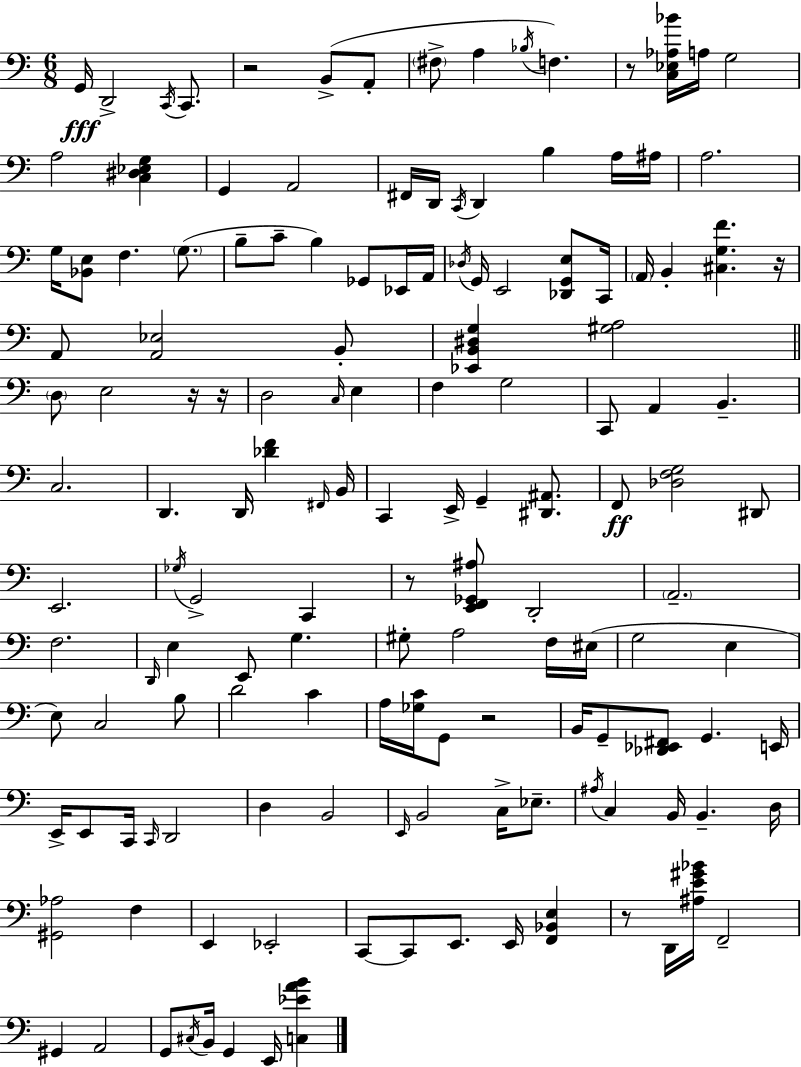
{
  \clef bass
  \numericTimeSignature
  \time 6/8
  \key a \minor
  g,16\fff d,2-> \acciaccatura { c,16 } c,8. | r2 b,8->( a,8-. | \parenthesize fis8-> a4 \acciaccatura { bes16 } f4.) | r8 <c ees aes bes'>16 a16 g2 | \break a2 <c dis ees g>4 | g,4 a,2 | fis,16 d,16 \acciaccatura { c,16 } d,4 b4 a16 ais16 | a2. | \break g16 <bes, e>8 f4. \parenthesize g8.( | b8-- c'8-- b4) ges,8 ees,16 a,16 | \acciaccatura { des16 } g,16 e,2 <des, g, e>8 c,16 | \parenthesize a,16 b,4-. <cis g f'>4. r16 | \break a,8 <a, ees>2 b,8-. | <ees, b, dis g>4 <gis a>2 | \bar "||" \break \key c \major \parenthesize d8 e2 r16 r16 | d2 \grace { c16 } e4 | f4 g2 | c,8 a,4 b,4.-- | \break c2. | d,4. d,16 <des' f'>4 \grace { fis,16 } b,16 | c,4 e,16-> g,4-- <dis, ais,>8. | f,8\ff <des f g>2 dis,8 | \break e,2. | \acciaccatura { ges16 } g,2-> c,4 | r8 <e, f, ges, ais>8 d,2-. | \parenthesize a,2.-- | \break f2. | \grace { d,16 } e4 e,8 g4. | gis8-. a2 f16 eis16( | g2 e4 | \break e8) c2 b8 | d'2 c'4 | a16 <ges c'>16 g,8 r2 | b,16 g,8-- <des, ees, fis,>8 g,4. e,16 | \break e,16-> e,8 c,16 \grace { c,16 } d,2 | d4 b,2 | \grace { e,16 } b,2 c16-> ees8.-- | \acciaccatura { ais16 } c4 b,16 b,4.-- d16 | \break <gis, aes>2 f4 | e,4 ees,2-. | c,8~ c,8 e,8. e,16 <f, bes, e>4 | r8 d,16 <ais e' gis' bes'>16 f,2-- | \break gis,4 a,2 | g,8 \acciaccatura { cis16 } b,16 g,4 e,16 <c ees' a' b'>4 | \bar "|."
}